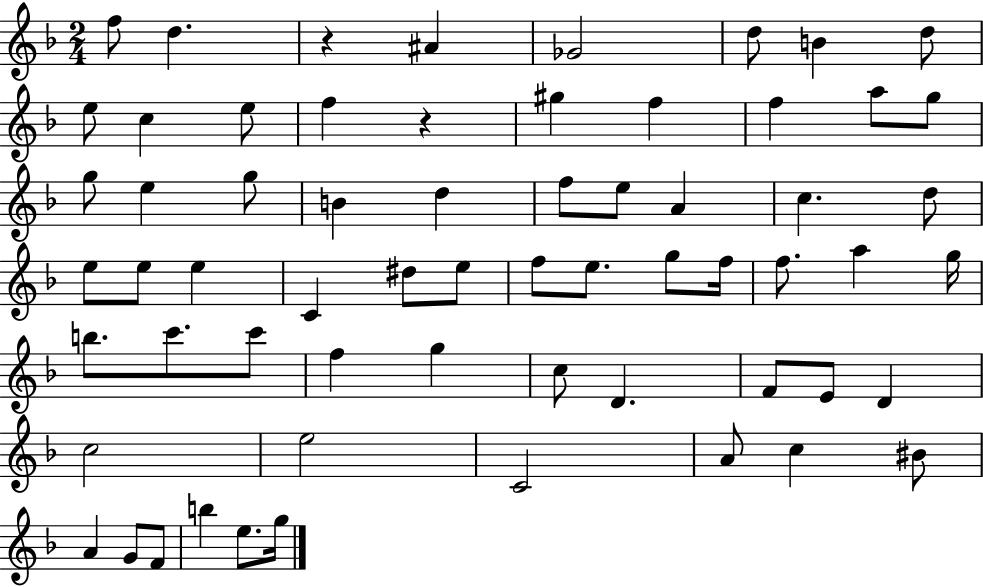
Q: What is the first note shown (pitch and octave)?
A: F5